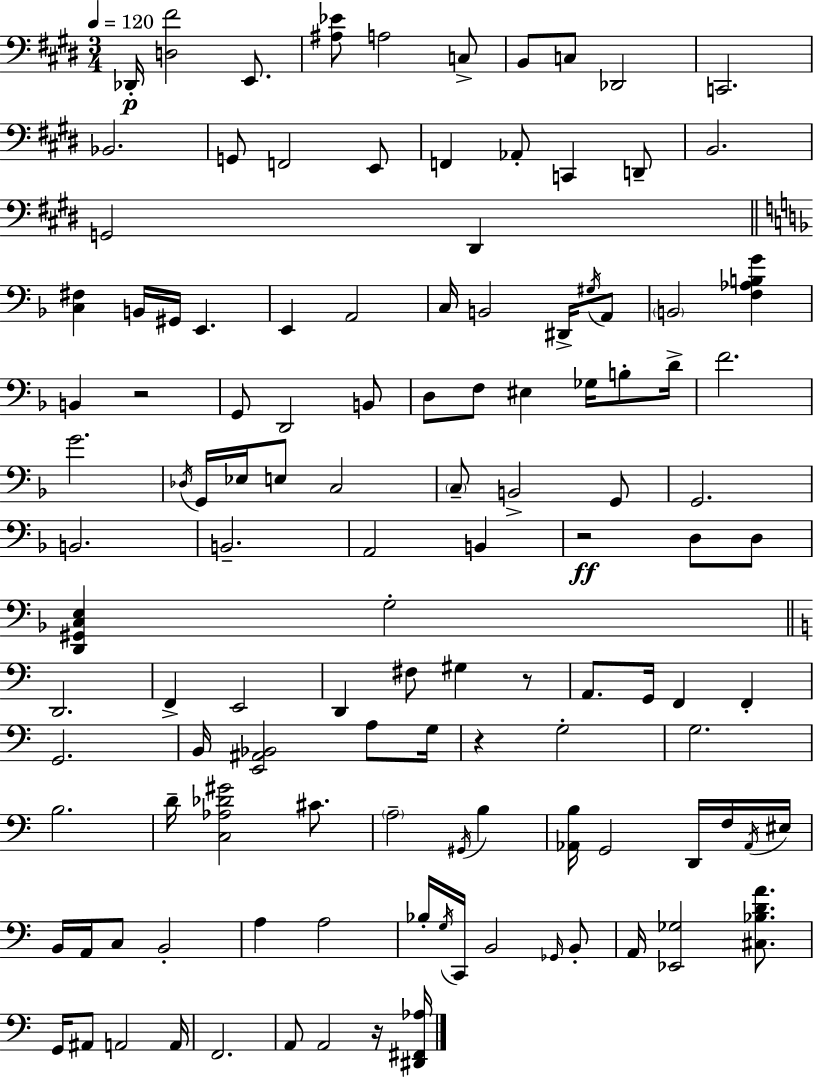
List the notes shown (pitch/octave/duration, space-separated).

Db2/s [D3,F#4]/h E2/e. [A#3,Eb4]/e A3/h C3/e B2/e C3/e Db2/h C2/h. Bb2/h. G2/e F2/h E2/e F2/q Ab2/e C2/q D2/e B2/h. G2/h D#2/q [C3,F#3]/q B2/s G#2/s E2/q. E2/q A2/h C3/s B2/h D#2/s {G#3/s} A2/e B2/h [F3,Ab3,B3,G4]/q B2/q R/h G2/e D2/h B2/e D3/e F3/e E#3/q Gb3/s B3/e D4/s F4/h. G4/h. {Db3/s} G2/s Eb3/s E3/e C3/h C3/e B2/h G2/e G2/h. B2/h. B2/h. A2/h B2/q R/h D3/e D3/e [D2,G#2,C3,E3]/q G3/h D2/h. F2/q E2/h D2/q F#3/e G#3/q R/e A2/e. G2/s F2/q F2/q G2/h. B2/s [E2,A#2,Bb2]/h A3/e G3/s R/q G3/h G3/h. B3/h. D4/s [C3,Ab3,Db4,G#4]/h C#4/e. A3/h {G#2/s} B3/q [Ab2,B3]/s G2/h D2/s F3/s {Ab2/s} E#3/s B2/s A2/s C3/e B2/h A3/q A3/h Bb3/s {G3/s} C2/s B2/h {Gb2/s} B2/e A2/s [Eb2,Gb3]/h [C#3,Bb3,D4,A4]/e. G2/s A#2/e A2/h A2/s F2/h. A2/e A2/h R/s [D#2,F#2,Ab3]/s